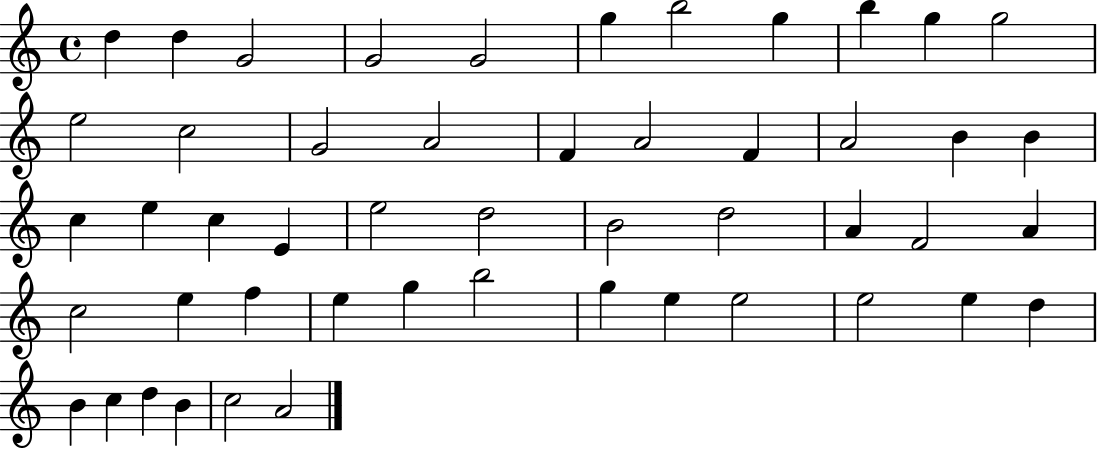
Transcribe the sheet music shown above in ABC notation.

X:1
T:
M:C
L:1/8
K:C
d2 d2 G4 | G4 G4 | g2 b4 g2 | b2 g2 g4 |
e4 c4 | G4 A4 | F2 A4 F2 | A4 B2 B2 |
c2 e2 c2 E2 | e4 d4 | B4 d4 | A2 F4 A2 |
c4 e2 f2 | e2 g2 b4 | g2 e2 e4 | e4 e2 d2 |
B2 c2 d2 B2 | c4 A4 |]